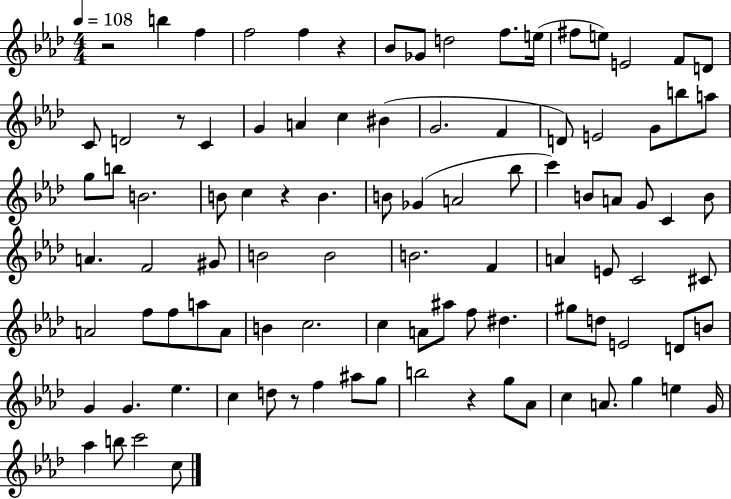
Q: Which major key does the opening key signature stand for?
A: Ab major